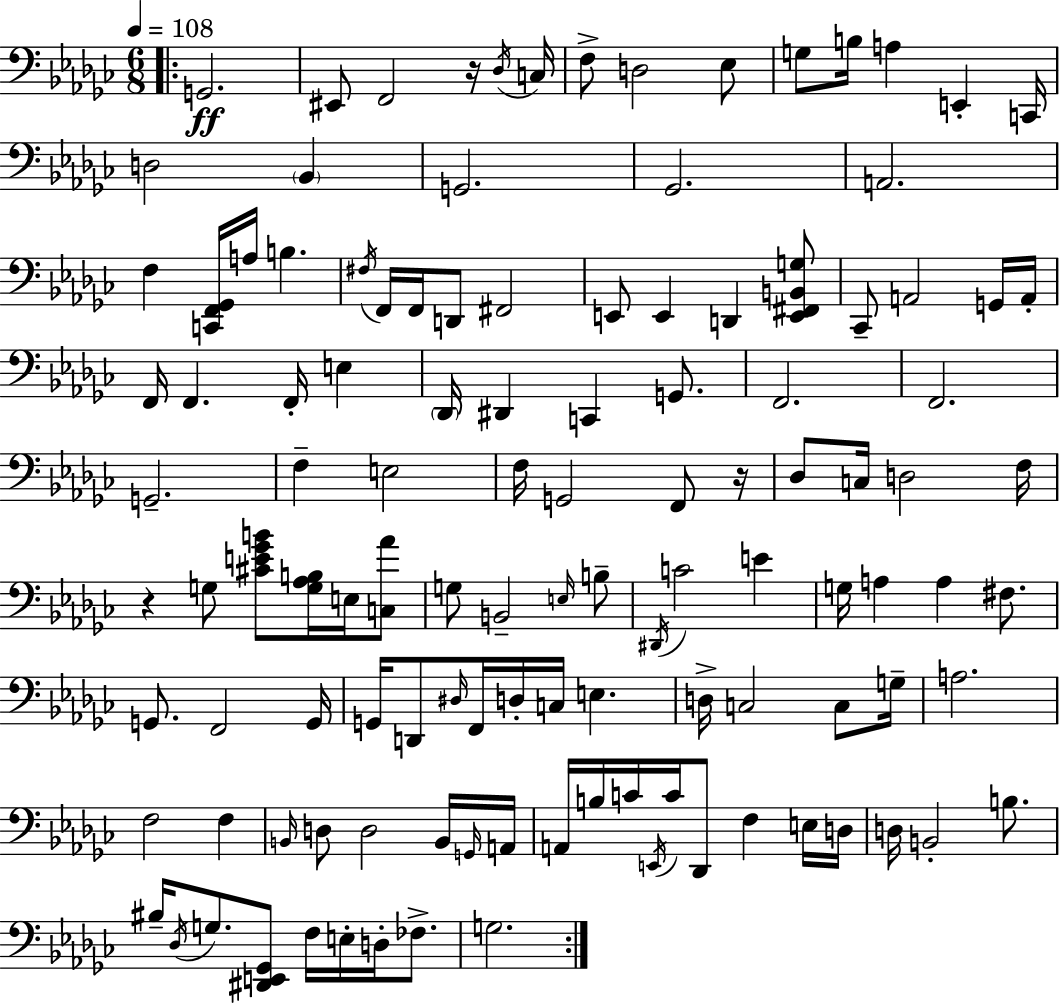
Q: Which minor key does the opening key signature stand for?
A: Eb minor